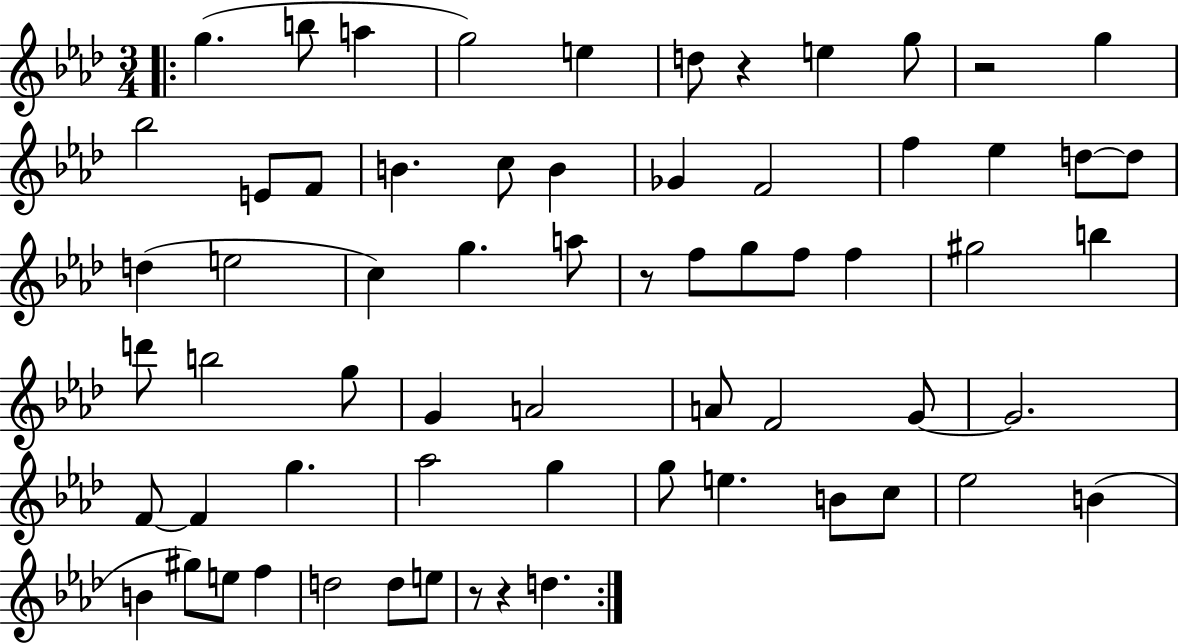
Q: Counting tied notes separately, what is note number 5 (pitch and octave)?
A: E5